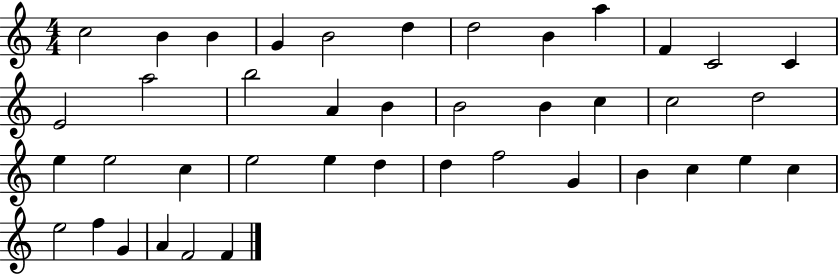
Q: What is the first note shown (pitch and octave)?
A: C5